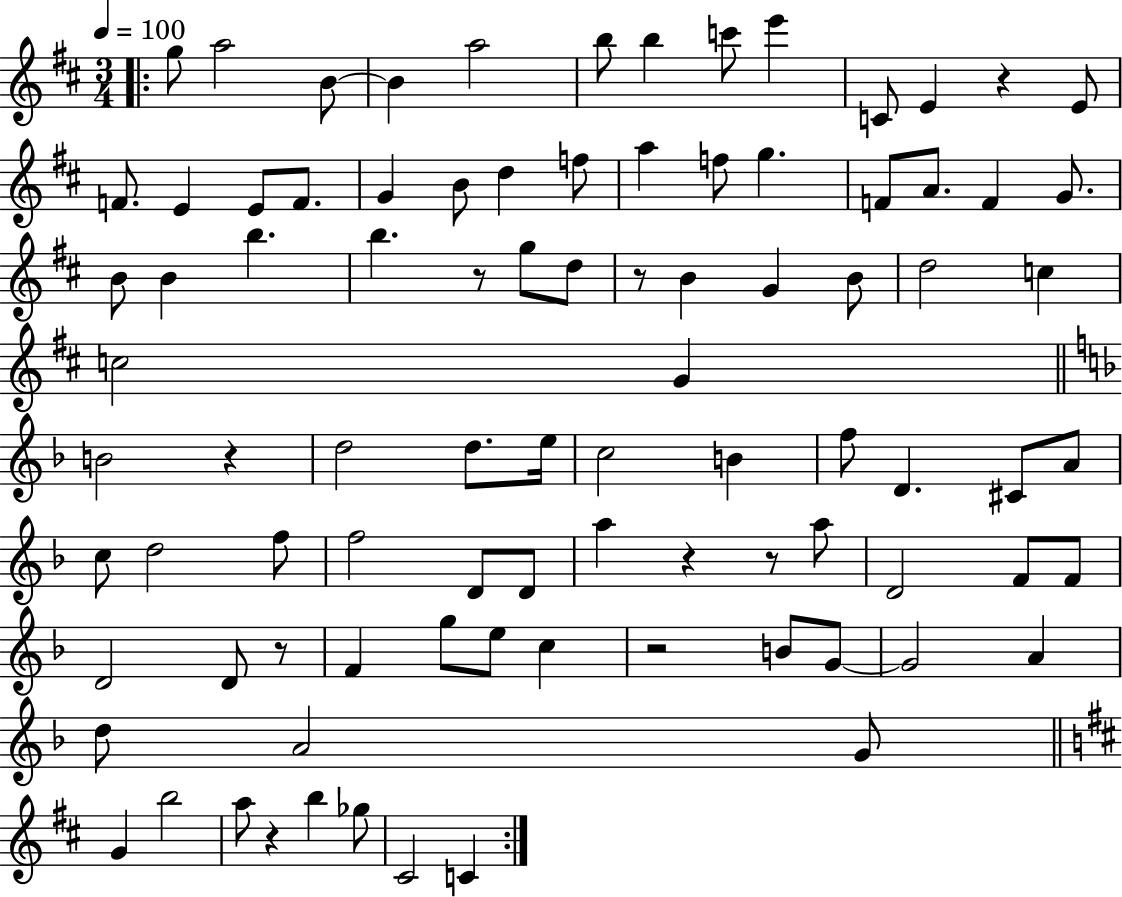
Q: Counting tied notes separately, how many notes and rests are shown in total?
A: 90